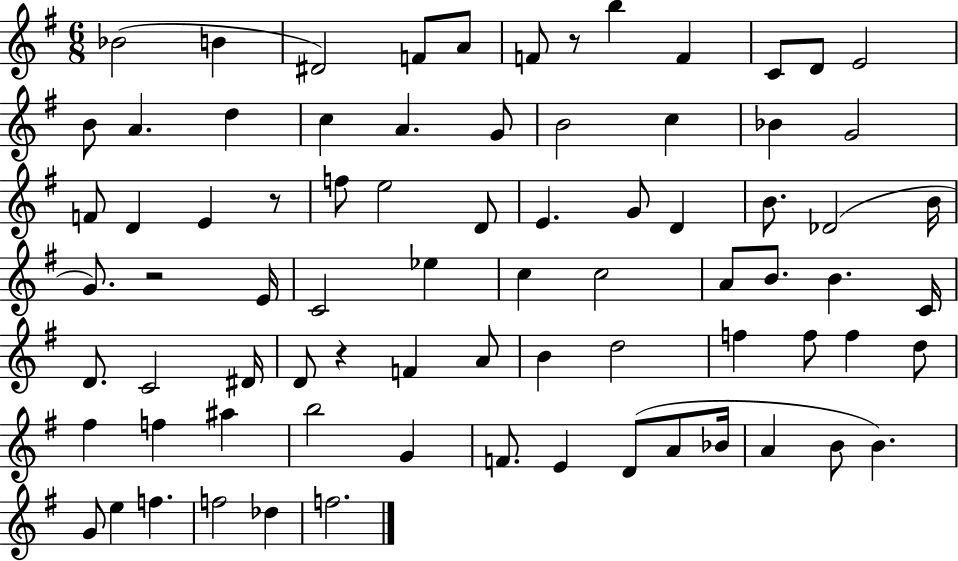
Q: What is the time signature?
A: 6/8